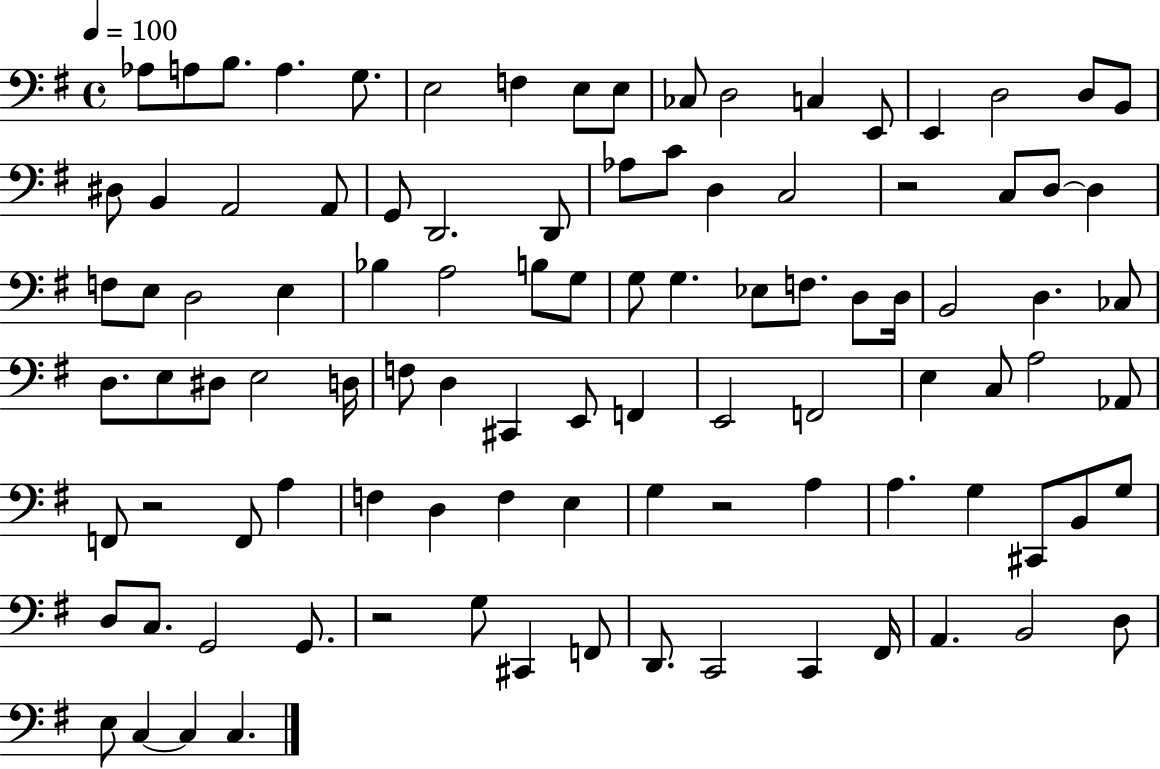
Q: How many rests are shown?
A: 4